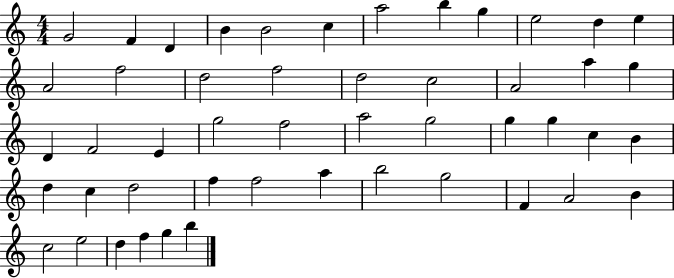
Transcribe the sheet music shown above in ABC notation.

X:1
T:
M:4/4
L:1/8
K:C
G4 F2 D2 | B2 B4 c2 | a4 b2 g2 | e4 d2 e2 |
A4 f4 | d4 f4 | d4 c4 | A4 a2 g2 |
D2 F4 E2 | g4 f4 | a4 g4 | g2 g2 c2 B2 |
d2 c2 d4 | f2 f4 a2 | b4 g4 | F2 A4 B2 |
c4 e4 | d2 f2 g2 b2 |]